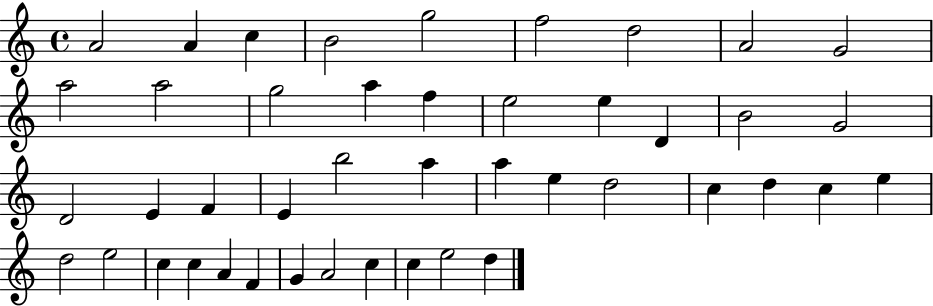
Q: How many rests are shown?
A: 0